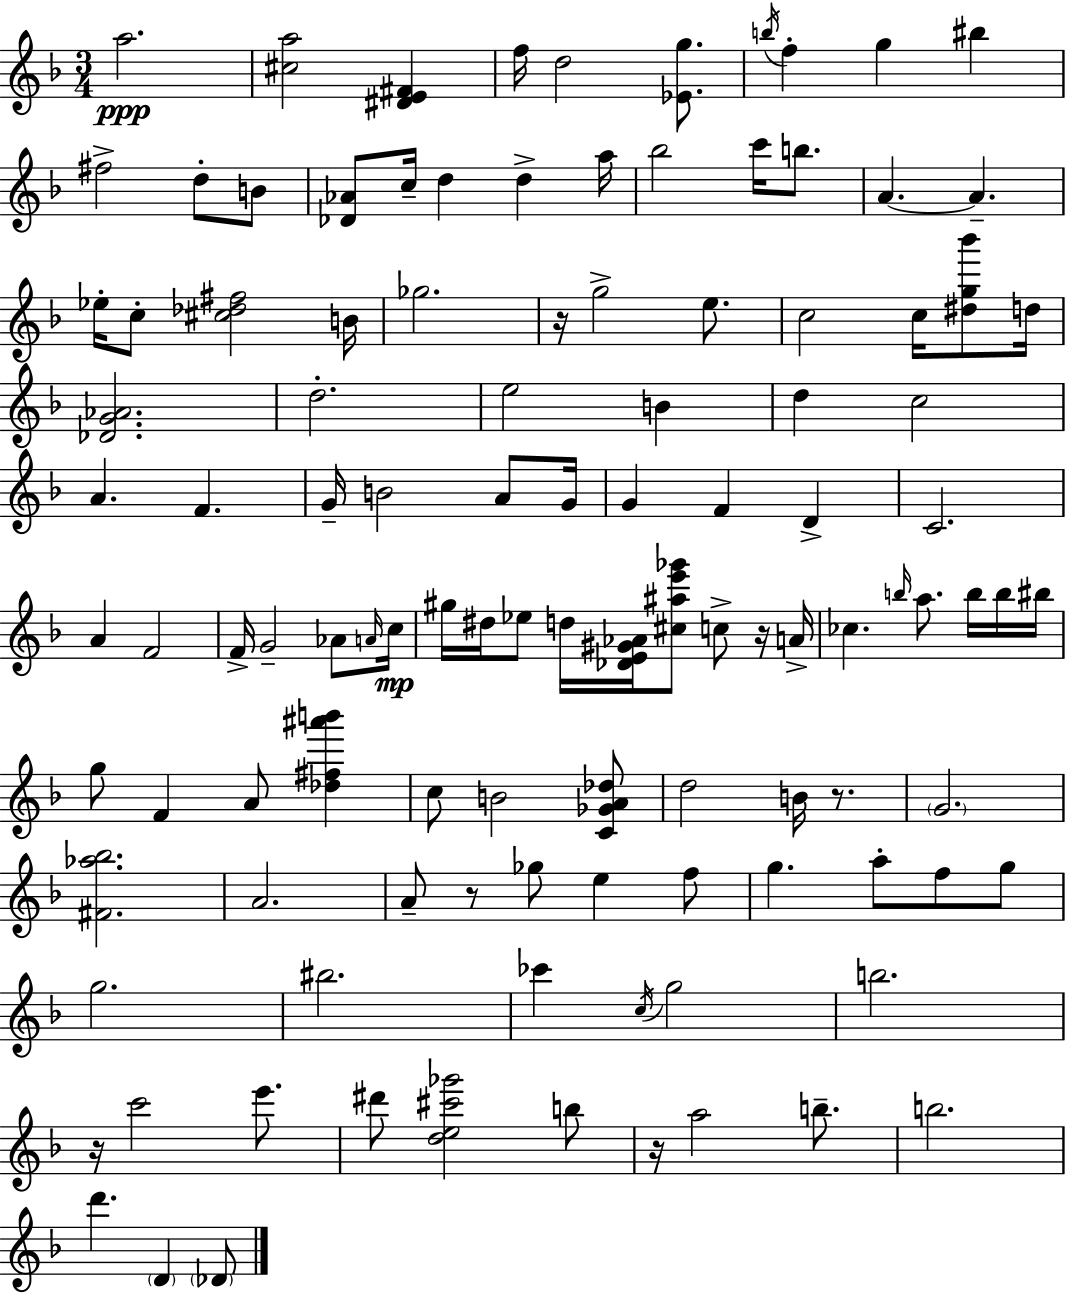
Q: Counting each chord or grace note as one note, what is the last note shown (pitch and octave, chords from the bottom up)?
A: Db4